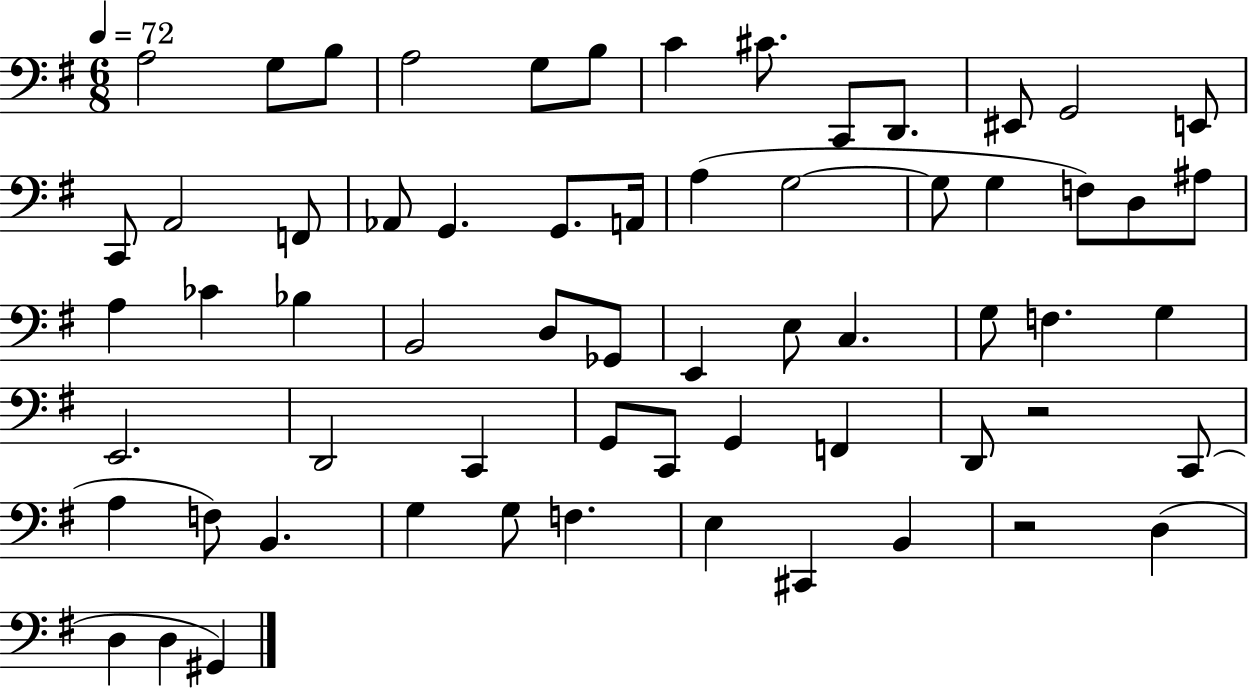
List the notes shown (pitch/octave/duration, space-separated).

A3/h G3/e B3/e A3/h G3/e B3/e C4/q C#4/e. C2/e D2/e. E#2/e G2/h E2/e C2/e A2/h F2/e Ab2/e G2/q. G2/e. A2/s A3/q G3/h G3/e G3/q F3/e D3/e A#3/e A3/q Cb4/q Bb3/q B2/h D3/e Gb2/e E2/q E3/e C3/q. G3/e F3/q. G3/q E2/h. D2/h C2/q G2/e C2/e G2/q F2/q D2/e R/h C2/e A3/q F3/e B2/q. G3/q G3/e F3/q. E3/q C#2/q B2/q R/h D3/q D3/q D3/q G#2/q